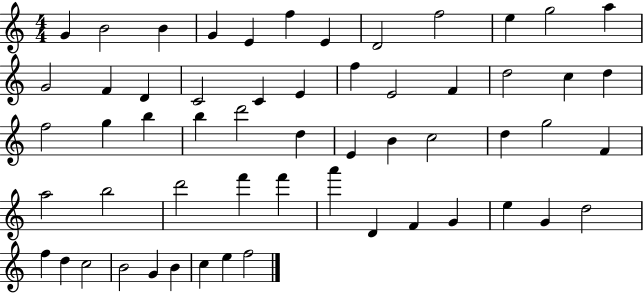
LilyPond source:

{
  \clef treble
  \numericTimeSignature
  \time 4/4
  \key c \major
  g'4 b'2 b'4 | g'4 e'4 f''4 e'4 | d'2 f''2 | e''4 g''2 a''4 | \break g'2 f'4 d'4 | c'2 c'4 e'4 | f''4 e'2 f'4 | d''2 c''4 d''4 | \break f''2 g''4 b''4 | b''4 d'''2 d''4 | e'4 b'4 c''2 | d''4 g''2 f'4 | \break a''2 b''2 | d'''2 f'''4 f'''4 | a'''4 d'4 f'4 g'4 | e''4 g'4 d''2 | \break f''4 d''4 c''2 | b'2 g'4 b'4 | c''4 e''4 f''2 | \bar "|."
}